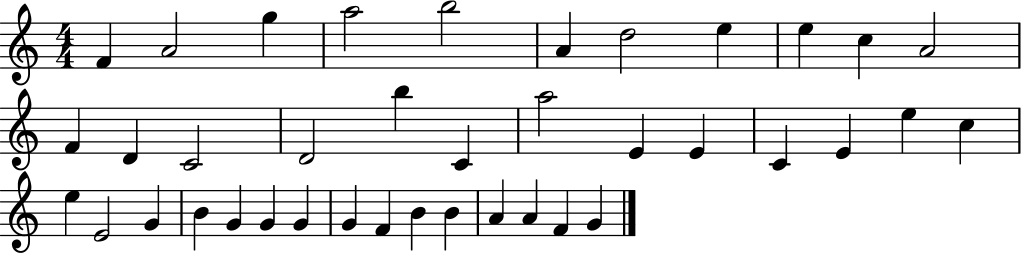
X:1
T:
M:4/4
L:1/8
K:C
F2 A4 g2 | a4 b4 | A2 d4 e2 | e2 c2 A4 |
F2 D2 C4 | D4 b2 C2 | a4 E2 E2 | C2 E2 e2 c2 |
e2 E4 G2 | B2 G2 G2 G2 | G2 F2 B2 B2 | A2 A2 F2 G2 |]